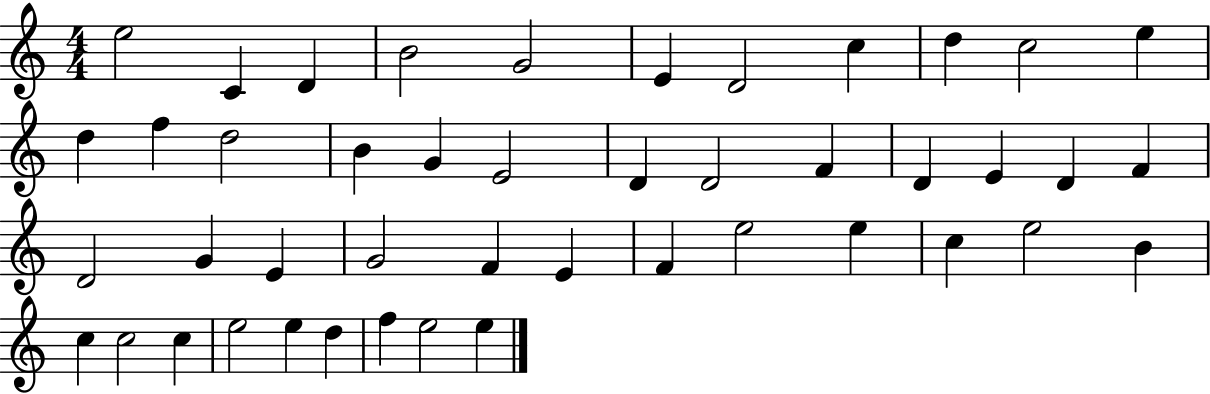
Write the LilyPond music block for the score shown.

{
  \clef treble
  \numericTimeSignature
  \time 4/4
  \key c \major
  e''2 c'4 d'4 | b'2 g'2 | e'4 d'2 c''4 | d''4 c''2 e''4 | \break d''4 f''4 d''2 | b'4 g'4 e'2 | d'4 d'2 f'4 | d'4 e'4 d'4 f'4 | \break d'2 g'4 e'4 | g'2 f'4 e'4 | f'4 e''2 e''4 | c''4 e''2 b'4 | \break c''4 c''2 c''4 | e''2 e''4 d''4 | f''4 e''2 e''4 | \bar "|."
}